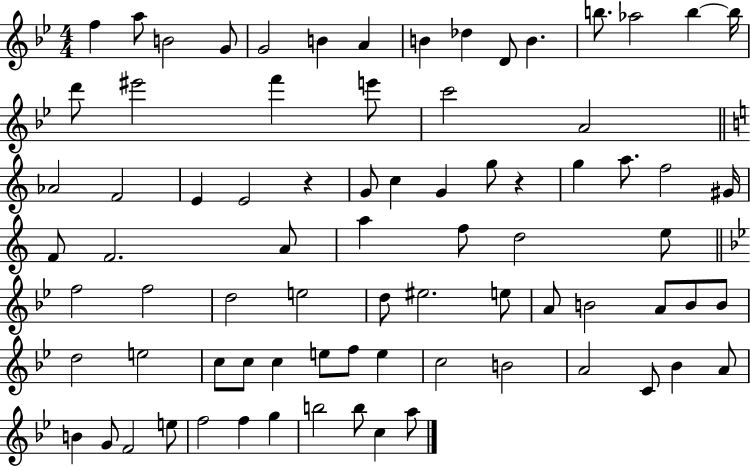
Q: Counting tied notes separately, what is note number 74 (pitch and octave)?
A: B5